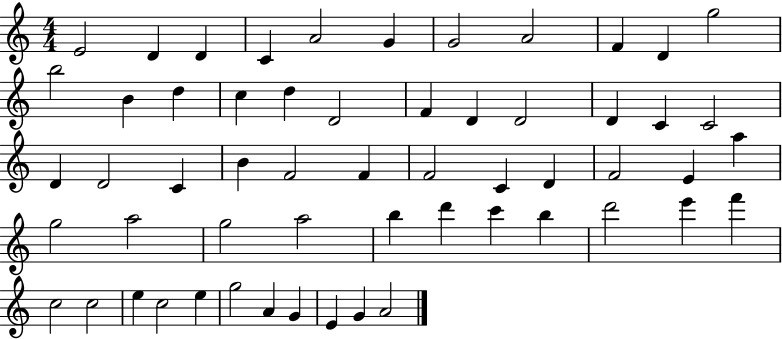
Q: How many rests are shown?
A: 0